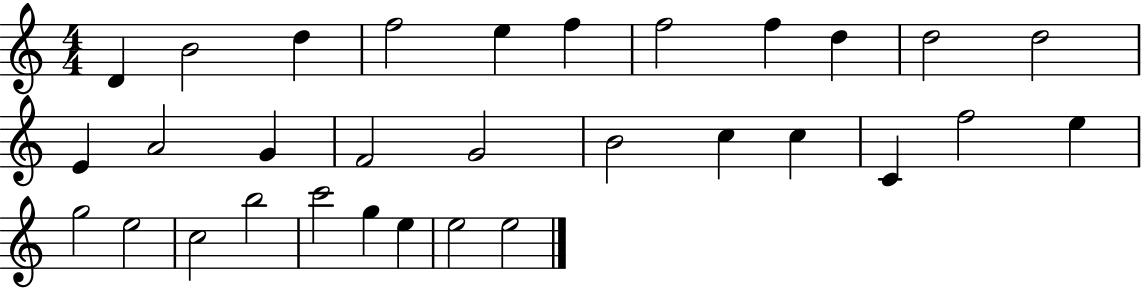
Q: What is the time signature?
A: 4/4